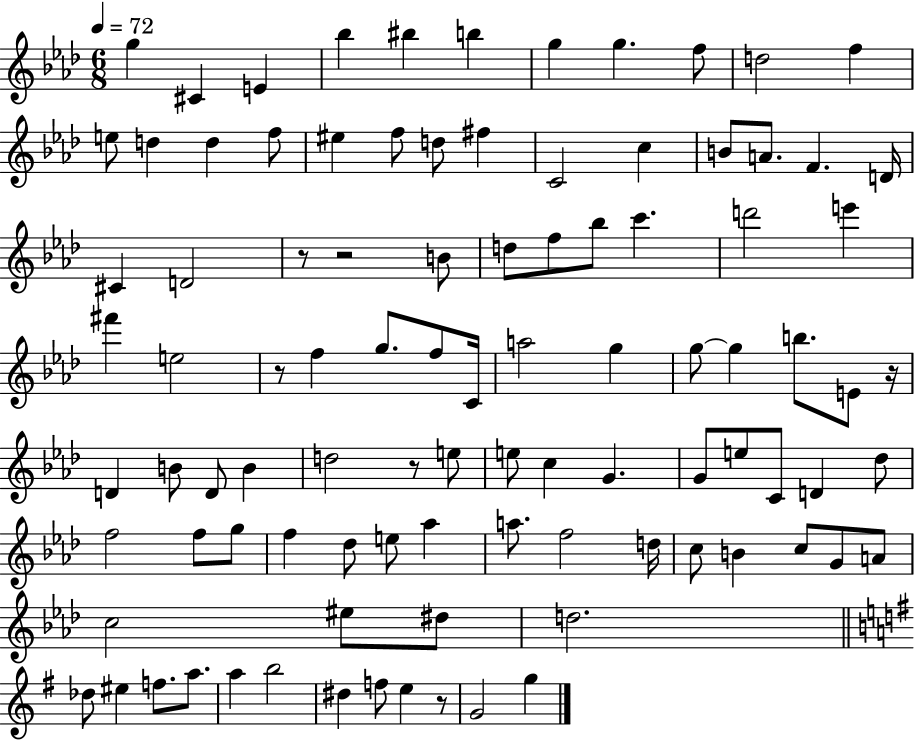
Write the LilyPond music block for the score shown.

{
  \clef treble
  \numericTimeSignature
  \time 6/8
  \key aes \major
  \tempo 4 = 72
  g''4 cis'4 e'4 | bes''4 bis''4 b''4 | g''4 g''4. f''8 | d''2 f''4 | \break e''8 d''4 d''4 f''8 | eis''4 f''8 d''8 fis''4 | c'2 c''4 | b'8 a'8. f'4. d'16 | \break cis'4 d'2 | r8 r2 b'8 | d''8 f''8 bes''8 c'''4. | d'''2 e'''4 | \break fis'''4 e''2 | r8 f''4 g''8. f''8 c'16 | a''2 g''4 | g''8~ g''4 b''8. e'8 r16 | \break d'4 b'8 d'8 b'4 | d''2 r8 e''8 | e''8 c''4 g'4. | g'8 e''8 c'8 d'4 des''8 | \break f''2 f''8 g''8 | f''4 des''8 e''8 aes''4 | a''8. f''2 d''16 | c''8 b'4 c''8 g'8 a'8 | \break c''2 eis''8 dis''8 | d''2. | \bar "||" \break \key g \major des''8 eis''4 f''8. a''8. | a''4 b''2 | dis''4 f''8 e''4 r8 | g'2 g''4 | \break \bar "|."
}